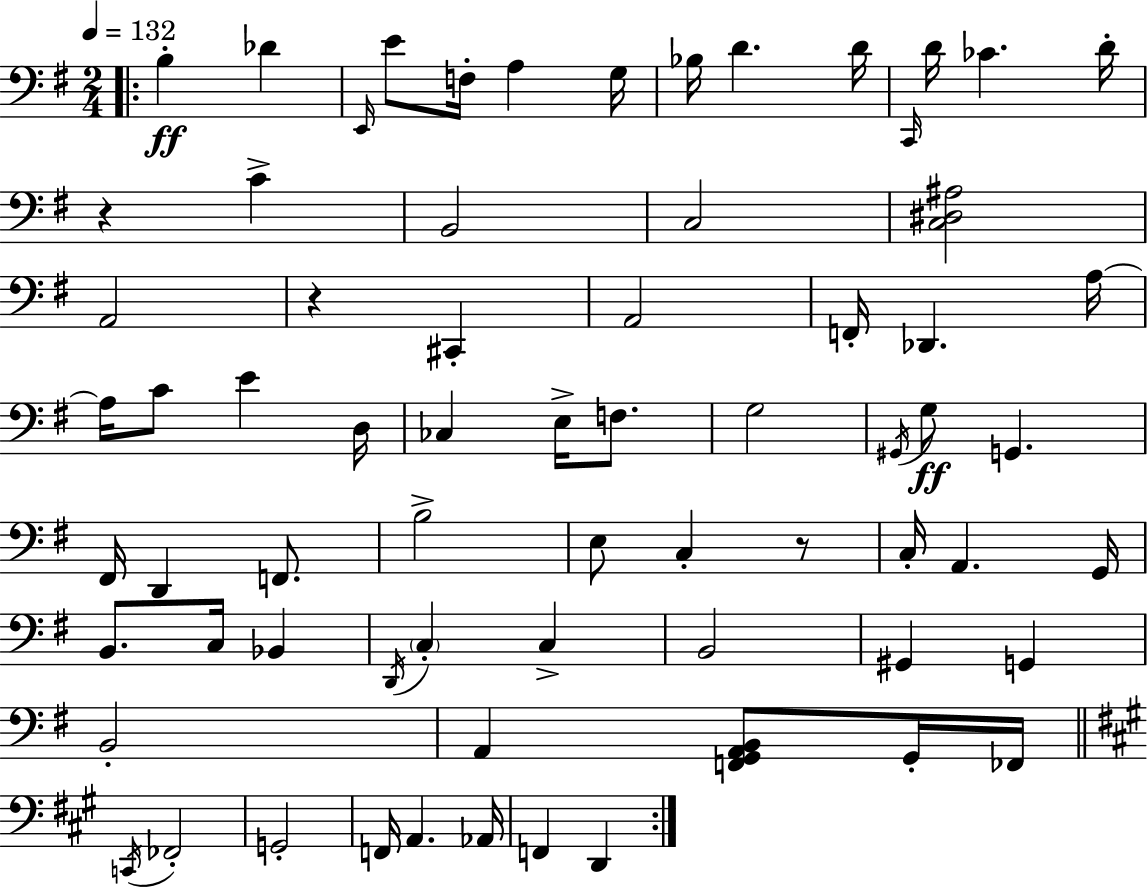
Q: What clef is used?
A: bass